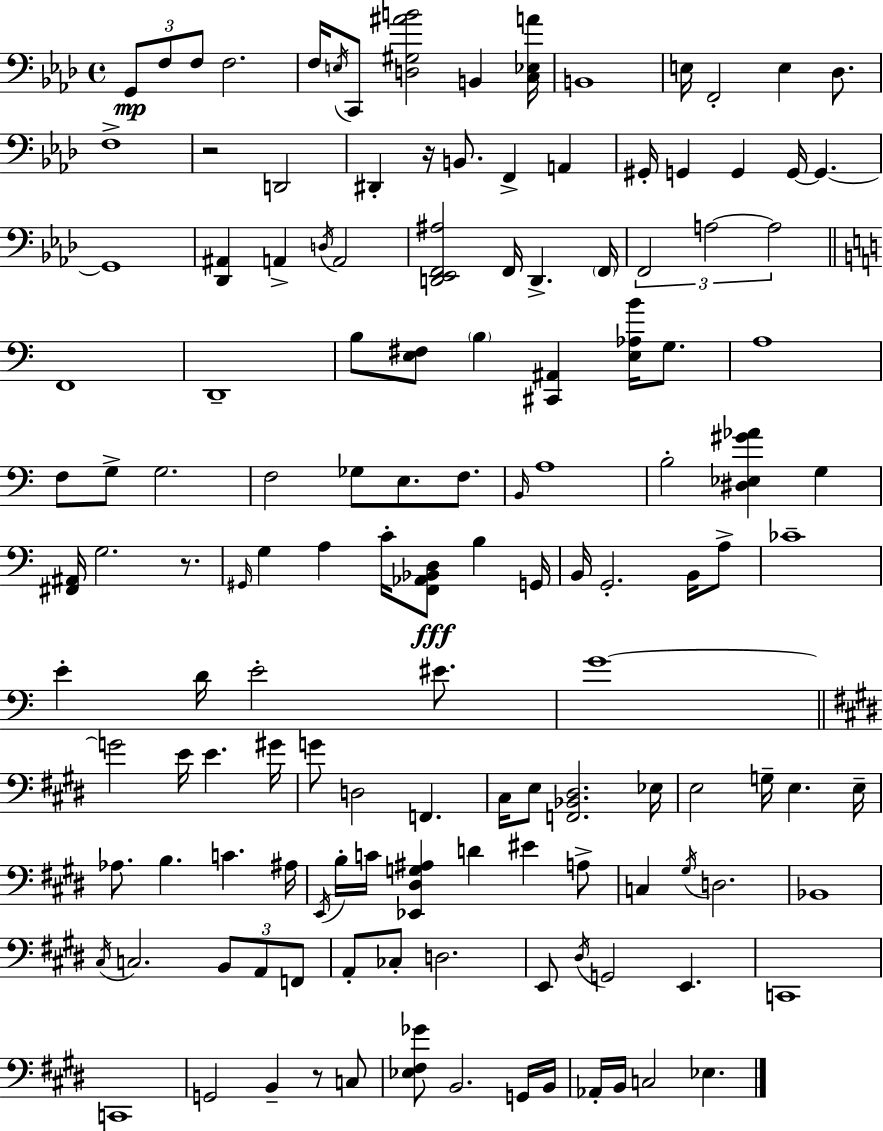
3(G2/e F3/e F3/e) F3/h. F3/s {E3/s} C2/e [D3,G#3,A#4,B4]/h B2/q [C3,Eb3,A4]/s B2/w E3/s F2/h E3/q Db3/e. F3/w R/h D2/h D#2/q R/s B2/e. F2/q A2/q G#2/s G2/q G2/q G2/s G2/q. G2/w [Db2,A#2]/q A2/q {D3/s} A2/h [D2,Eb2,F2,A#3]/h F2/s D2/q. F2/s 3(F2/h A3/h A3/h) F2/w D2/w B3/e [E3,F#3]/e B3/q [C#2,A#2]/q [E3,Ab3,B4]/s G3/e. A3/w F3/e G3/e G3/h. F3/h Gb3/e E3/e. F3/e. {B2/s} A3/w B3/h [D#3,Eb3,G#4,Ab4]/q G3/q [F#2,A#2]/s G3/h. R/e. {G#2/s} G3/q A3/q C4/s [F2,Ab2,Bb2,D3]/e B3/q G2/s B2/s G2/h. B2/s A3/e Cb4/w E4/q D4/s E4/h E#4/e. G4/w G4/h E4/s E4/q. G#4/s G4/e D3/h F2/q. C#3/s E3/e [F2,Bb2,D#3]/h. Eb3/s E3/h G3/s E3/q. E3/s Ab3/e. B3/q. C4/q. A#3/s {E2/s} B3/s C4/s [Eb2,D#3,G3,A#3]/q D4/q E#4/q A3/e C3/q {G#3/s} D3/h. Bb2/w {C#3/s} C3/h. 3(B2/e A2/e F2/e) A2/e Cb3/e D3/h. E2/e {D#3/s} G2/h E2/q. C2/w C2/w G2/h B2/q R/e C3/e [Eb3,F#3,Gb4]/e B2/h. G2/s B2/s Ab2/s B2/s C3/h Eb3/q.